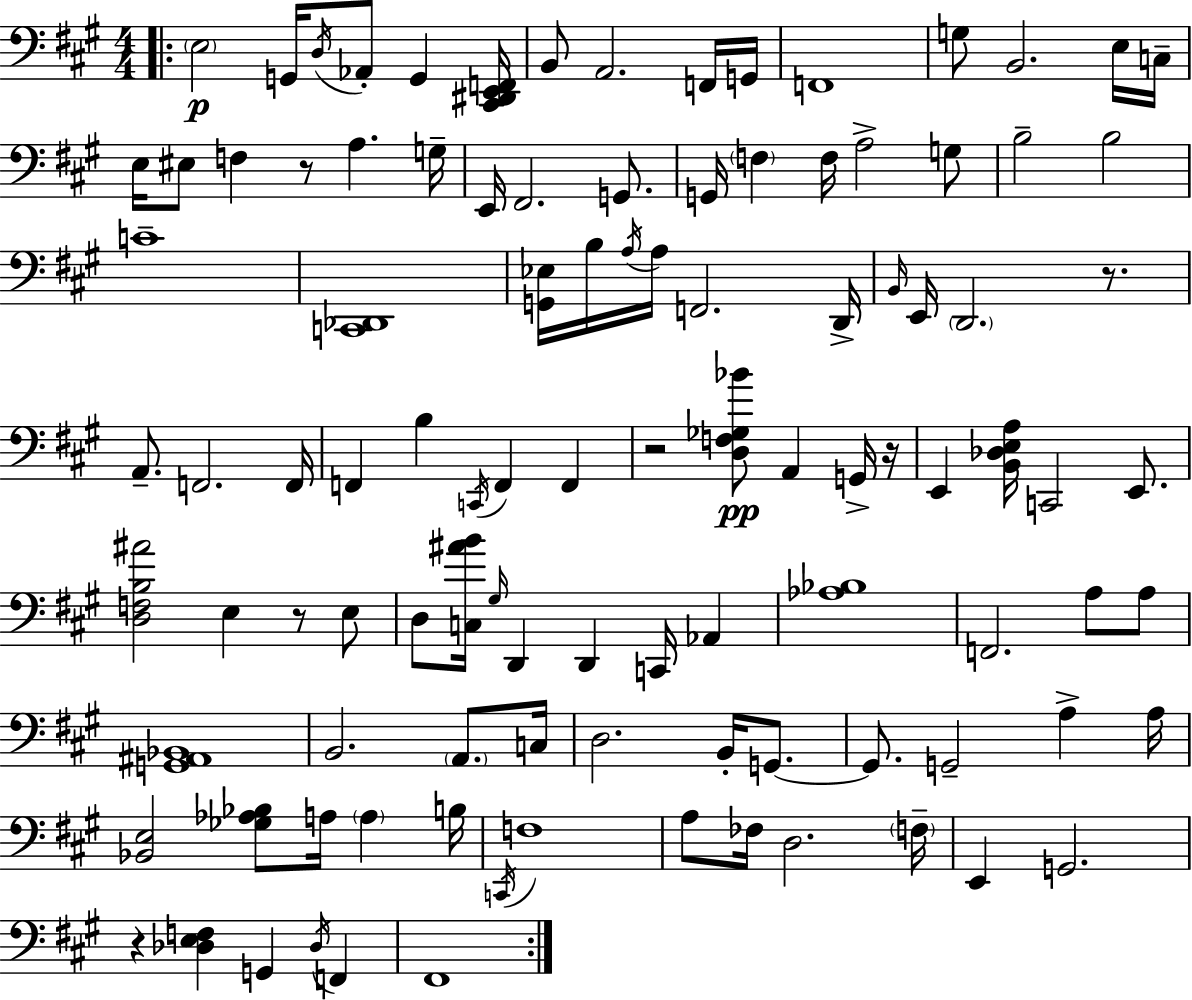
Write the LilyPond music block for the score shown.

{
  \clef bass
  \numericTimeSignature
  \time 4/4
  \key a \major
  \repeat volta 2 { \bar ".|:" \parenthesize e2\p g,16 \acciaccatura { d16 } aes,8-. g,4 <cis, dis, e, f,>16 | b,8 a,2. f,16 g,16 | f,1 | g8 b,2. e16 c16-- | \break e16 eis8 f4 r8 a4. g16-- | e,16 fis,2. g,8. | g,16 \parenthesize f4 f16 a2-> g8 | b2-- b2 | \break c'1-- | <c, des,>1 | <g, ees>16 b16 \acciaccatura { a16 } a16 f,2. d,16-> | \grace { b,16 } e,16 \parenthesize d,2. r8. | \break a,8.-- f,2. f,16 | f,4 b4 \acciaccatura { c,16 } f,4 f,4 | r2 <d f ges bes'>8\pp a,4 g,16-> r16 | e,4 <b, des e a>16 c,2 e,8. | \break <d f b ais'>2 e4 r8 e8 | d8 <c ais' b'>16 \grace { gis16 } d,4 d,4 c,16 aes,4 | <aes bes>1 | f,2. a8 a8 | \break <g, ais, bes,>1 | b,2. \parenthesize a,8. c16 | d2. b,16-. g,8.~ | g,8. g,2-- a4-> a16 | \break <bes, e>2 <ges aes bes>8 a16 \parenthesize a4 b16 | \acciaccatura { c,16 } f1 | a8 fes16 d2. \parenthesize f16-- | e,4 g,2. | \break r4 <des e f>4 g,4 \acciaccatura { des16 } f,4 | fis,1 | }
}